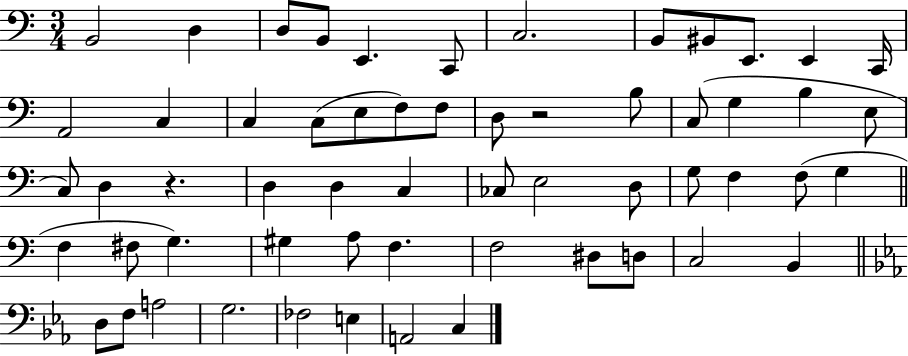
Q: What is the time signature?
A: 3/4